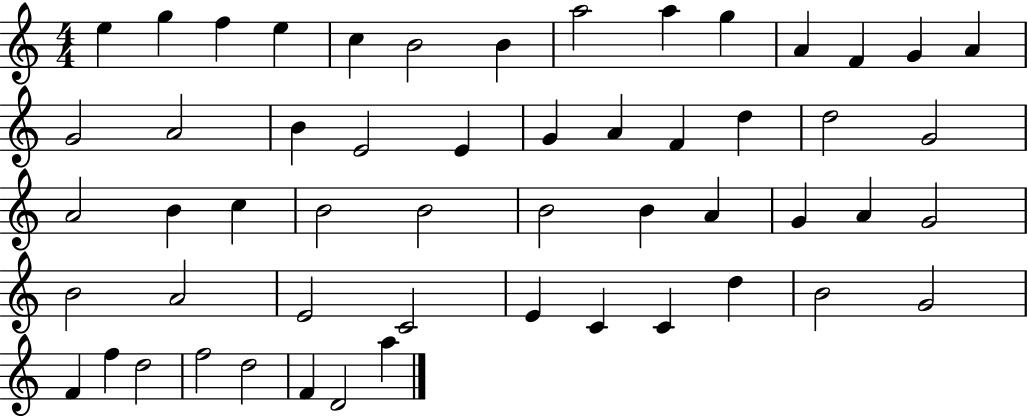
E5/q G5/q F5/q E5/q C5/q B4/h B4/q A5/h A5/q G5/q A4/q F4/q G4/q A4/q G4/h A4/h B4/q E4/h E4/q G4/q A4/q F4/q D5/q D5/h G4/h A4/h B4/q C5/q B4/h B4/h B4/h B4/q A4/q G4/q A4/q G4/h B4/h A4/h E4/h C4/h E4/q C4/q C4/q D5/q B4/h G4/h F4/q F5/q D5/h F5/h D5/h F4/q D4/h A5/q